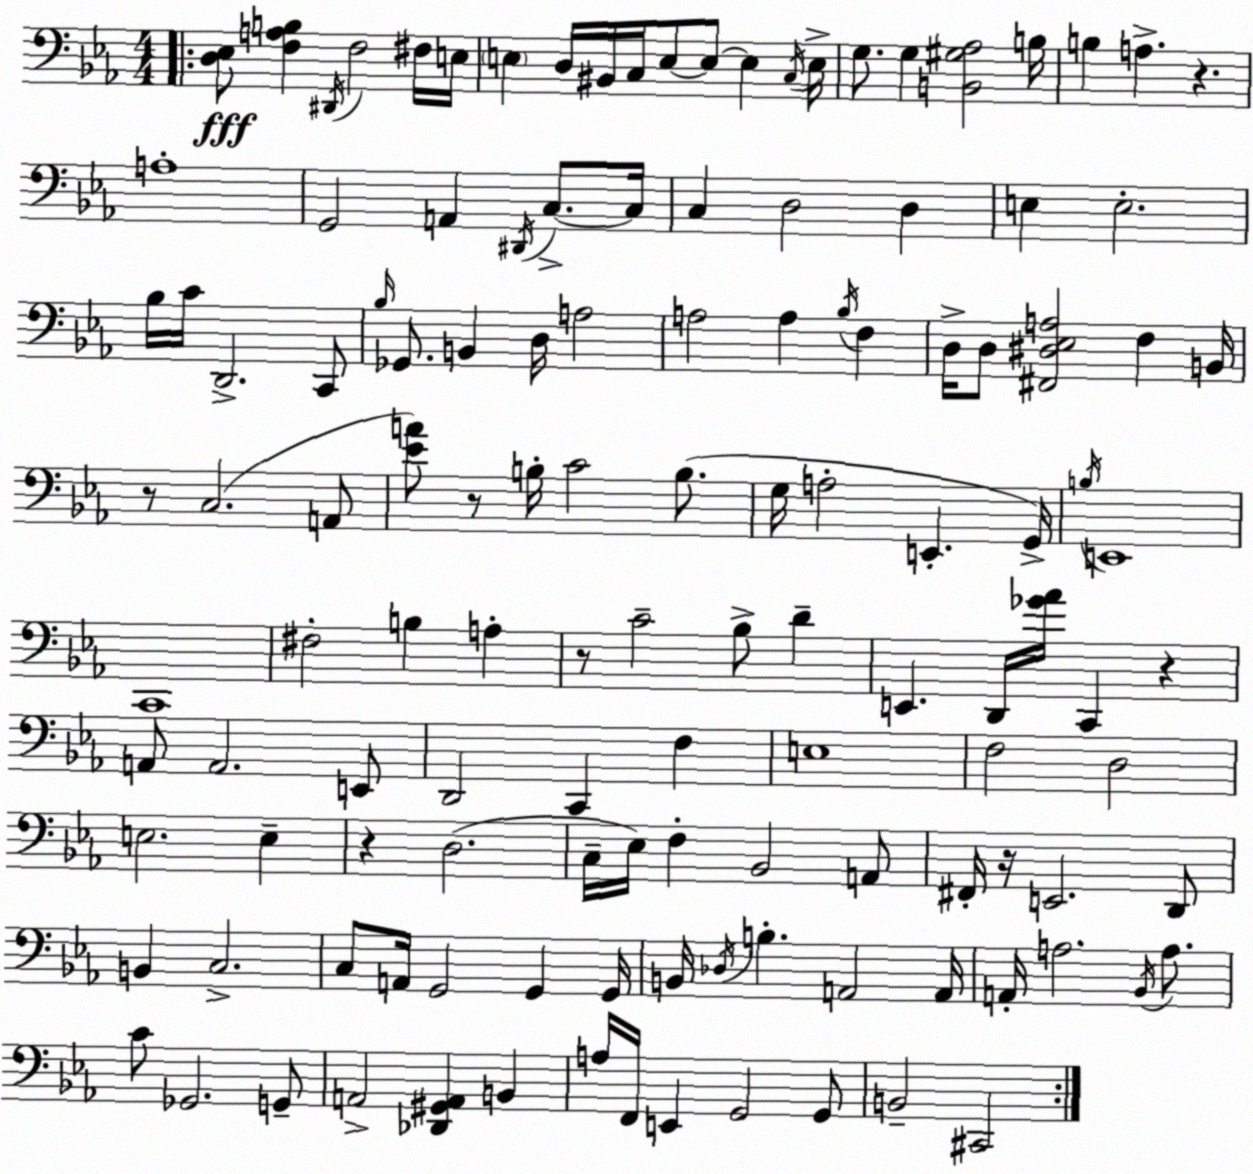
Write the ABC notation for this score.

X:1
T:
M:4/4
L:1/8
K:Cm clef=bass
|: !fff![D,E,] [F,=A,=B,]2 {/^D,,/2} F,4 ^F,/2 =E,/2 | =E,2 D,/2 ^B,,/2 C,/2 =E,- =E,- =E,2 {/C,/2} !accent!=E,/2 | G,3/2 G,2 [=B,,^G,A,]4 =B,/2 | =B,2 !accent!=A,3 z3 |
.=A,8 | G,,4 =A,,2 {/^D,,/2} !accent!C,3/2- C,/2 | C,2 D,4 D,2 | =E,2 .=E,6 |
B,/2 C/2 !accent!D,,6 C,, | {B,/2} _G,,3/2 =B,,2 D,/2 =A,4 | =A,4 =A,2 {/B,/2} F,2 | !accent!D,/2 D, [^F,,^D,E,=A,]4 =F,2 =B,,/2 |
z (C,6 =A,, | [E=A]) z .=B,/2 C4 (=B,3/2 | G,/2 .=A,4 .=E,,3 !accent!G,,/2) | {/=B,/2} =E,,8 |
C,,8 | .^F,4 =B,2 .=A,2 | z !tenuto!C4 !accent!B, !tenuto!D2 | =E,,3 D,,/2 [_GA]/2 C,,2 z2 |
=A,, =A,,6 =E,, | D,,4 C,,2 F,2 | =E,8 | F,4 D,4 |
=E,6 !tenuto!=E,2 | z2 (D,6 | !tenuto!C,/2 E,/2) .F,2 B,,4 =A,, | .^F,,/2 z/2 =E,,6 D,, |
=B,,2 !accent!C,6 | C, =A,,/2 G,,4 G,,2 G,,/2 | =B,,/2 {/_D,/2} .=B,3 =A,,4 =A,,/2 | .=A,,/2 =A,6 {/B,,/2} =A,3/2 |
C _G,,6 !tenuto!=G,, | !accent!=A,,4 [_D,,^G,,=A,,]2 =B,,2 | =A,/2 F,,/2 =E,,2 G,,4 G,, | !tenuto!=B,,4 ^C,,4 :|